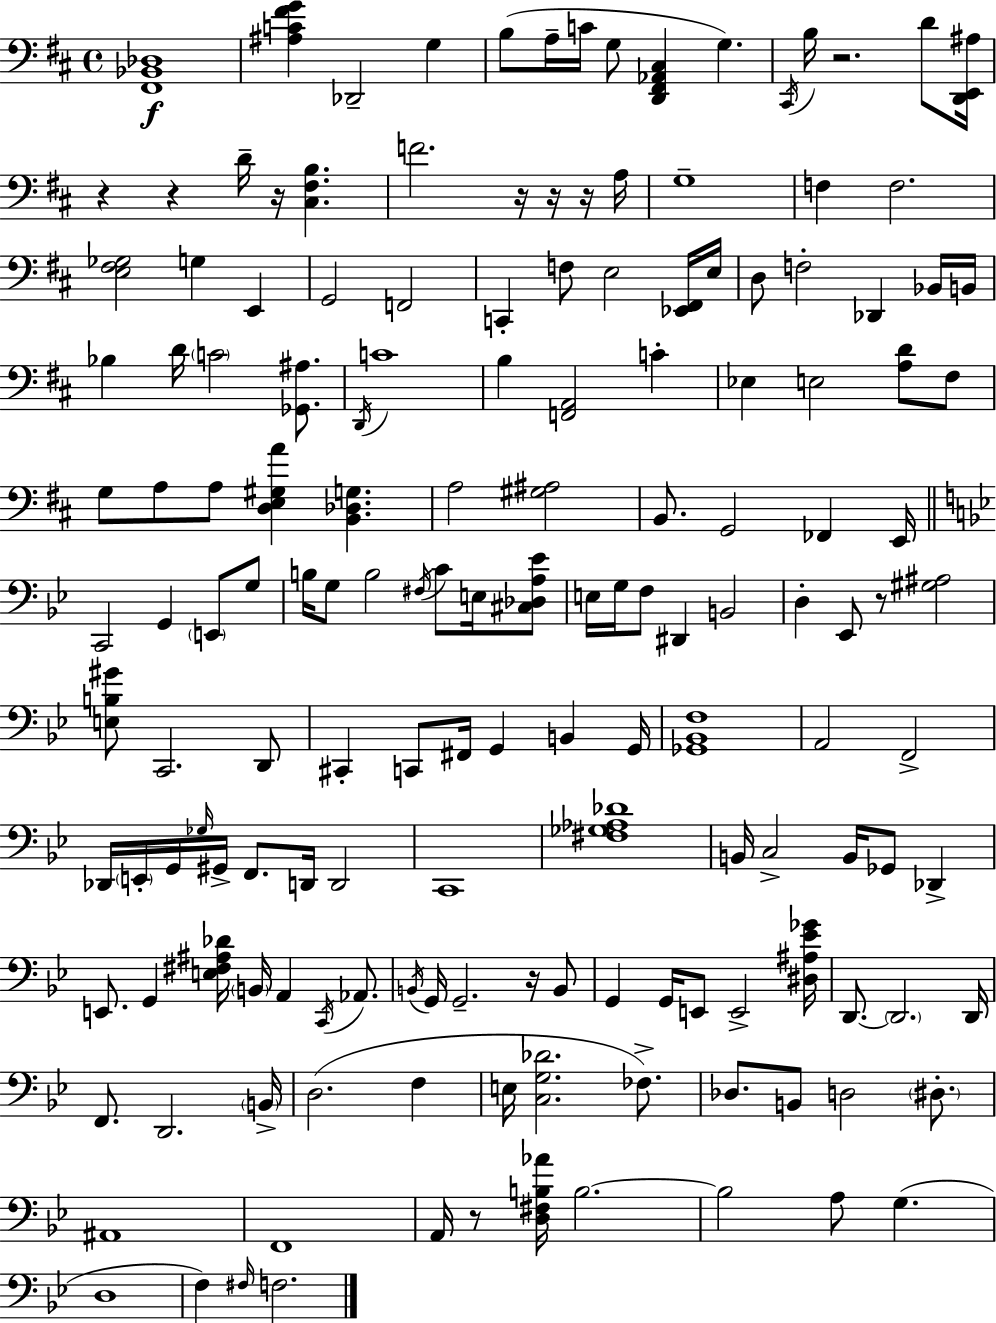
{
  \clef bass
  \time 4/4
  \defaultTimeSignature
  \key d \major
  <fis, bes, des>1\f | <ais c' fis' g'>4 des,2-- g4 | b8( a16-- c'16 g8 <d, fis, aes, cis>4 g4.) | \acciaccatura { cis,16 } b16 r2. d'8 <d, e, ais>16 | \break r4 r4 d'16-- r16 <cis fis b>4. | f'2. r16 r16 r16 a16 | g1-- | f4 f2. | \break <e fis ges>2 g4 e,4 | g,2 f,2 | c,4-. f8 e2 <ees, fis,>16 e16 | d8 f2-. des,4 bes,16 b,16 | \break bes4 d'16 \parenthesize c'2 <ges, ais>8. | \acciaccatura { d,16 } c'1 | b4 <f, a,>2 c'4-. | ees4 e2 <a d'>8 fis8 | \break g8 a8 a8 <d e gis a'>4 <b, des g>4. | a2 <gis ais>2 | b,8. g,2 fes,4 e,16 | \bar "||" \break \key bes \major c,2 g,4 \parenthesize e,8 g8 | b16 g8 b2 \acciaccatura { fis16 } c'8 e16 <cis des a ees'>8 | e16 g16 f8 dis,4 b,2 | d4-. ees,8 r8 <gis ais>2 | \break <e b gis'>8 c,2. d,8 | cis,4-. c,8 fis,16 g,4 b,4 g,16 | <ges, bes, f>1 | a,2 f,2-> | \break des,16 \parenthesize e,16-. g,16 \grace { ges16 } gis,16-> f,8. d,16 d,2 | c,1 | <fis ges aes des'>1 | b,16 c2-> b,16 ges,8 des,4-> | \break e,8. g,4 <e fis ais des'>16 \parenthesize b,16 a,4 \acciaccatura { c,16 } aes,8. | \acciaccatura { b,16 } g,16 g,2.-- r16 b,8 | g,4 g,16 e,8 e,2-> <dis ais ees' ges'>16 | d,8.~ \parenthesize d,2. d,16 | \break f,8. d,2. \parenthesize b,16-> | d2.( f4 | e16 <c g des'>2. fes8.->) | des8. b,8 d2 \parenthesize dis8.-. | \break ais,1 | f,1 | a,16 r8 <d fis b aes'>16 b2.~ | b2 a8 g4.( | \break d1 | f4) \grace { fis16 } f2. | \bar "|."
}